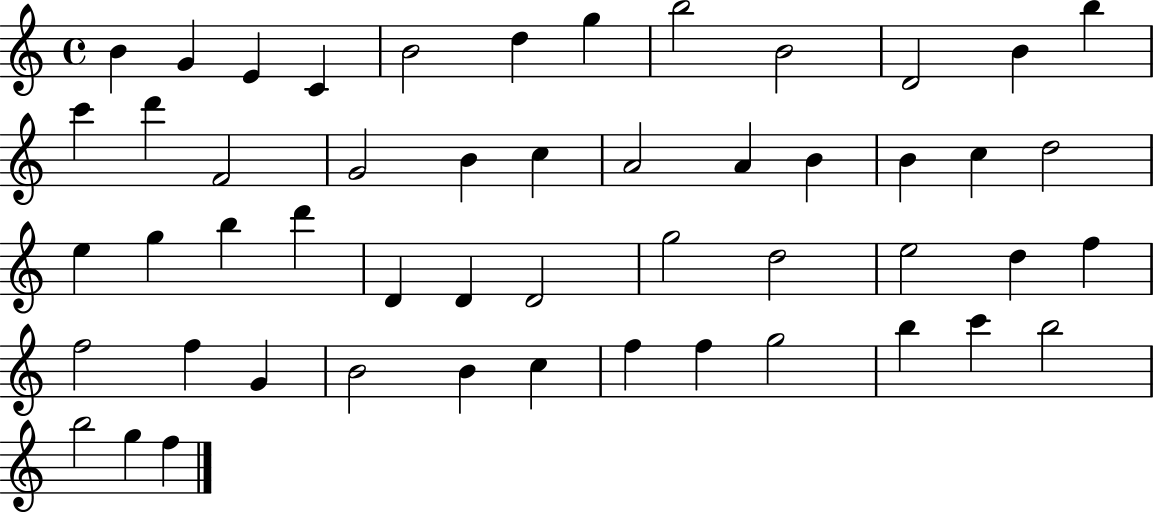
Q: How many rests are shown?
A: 0